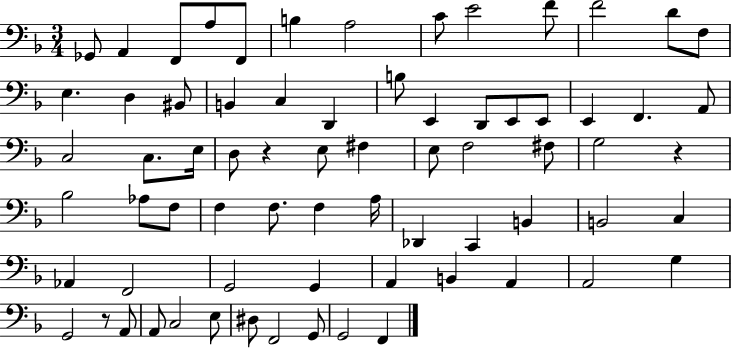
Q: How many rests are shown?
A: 3